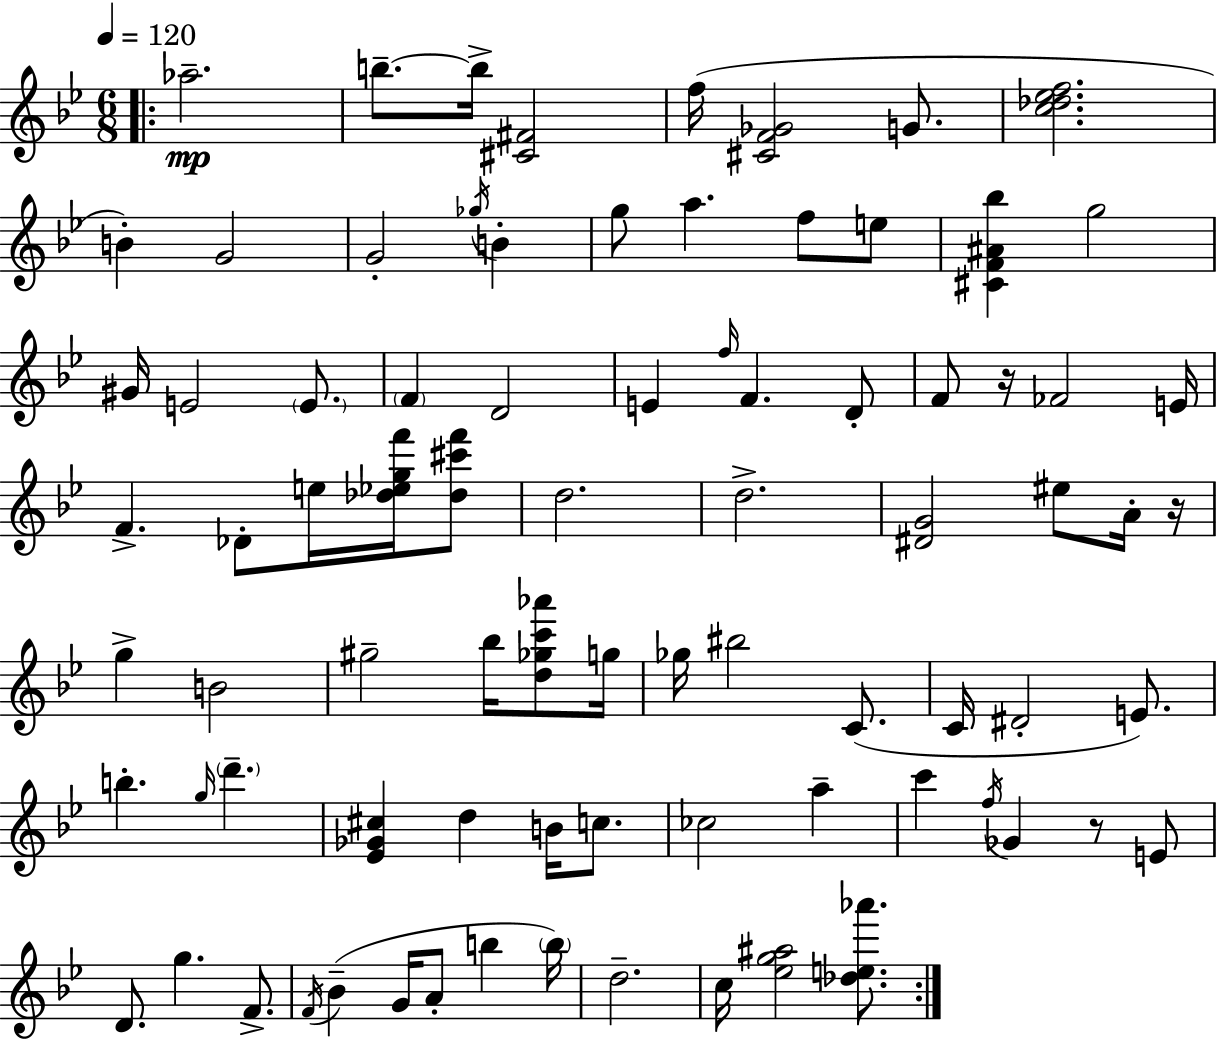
Ab5/h. B5/e. B5/s [C#4,F#4]/h F5/s [C#4,F4,Gb4]/h G4/e. [C5,Db5,Eb5,F5]/h. B4/q G4/h G4/h {Gb5/s} B4/q G5/e A5/q. F5/e E5/e [C#4,F4,A#4,Bb5]/q G5/h G#4/s E4/h E4/e. F4/q D4/h E4/q {F5/s} F4/q. D4/e F4/e R/s Fb4/h E4/s F4/q. Db4/e E5/s [Db5,Eb5,G5,F6]/s [Db5,C#6,F6]/e D5/h. D5/h. [D#4,G4]/h E#5/e A4/s R/s G5/q B4/h G#5/h Bb5/s [D5,Gb5,C6,Ab6]/e G5/s Gb5/s B#5/h C4/e. C4/s D#4/h E4/e. B5/q. {G5/s} D6/q. [Eb4,Gb4,C#5]/q D5/q B4/s C5/e. Cb5/h A5/q C6/q {F5/s} Gb4/q R/e E4/e D4/e. G5/q. F4/e. {F4/s} Bb4/q G4/s A4/e B5/q B5/s D5/h. C5/s [Eb5,G5,A#5]/h [Db5,E5,Ab6]/e.